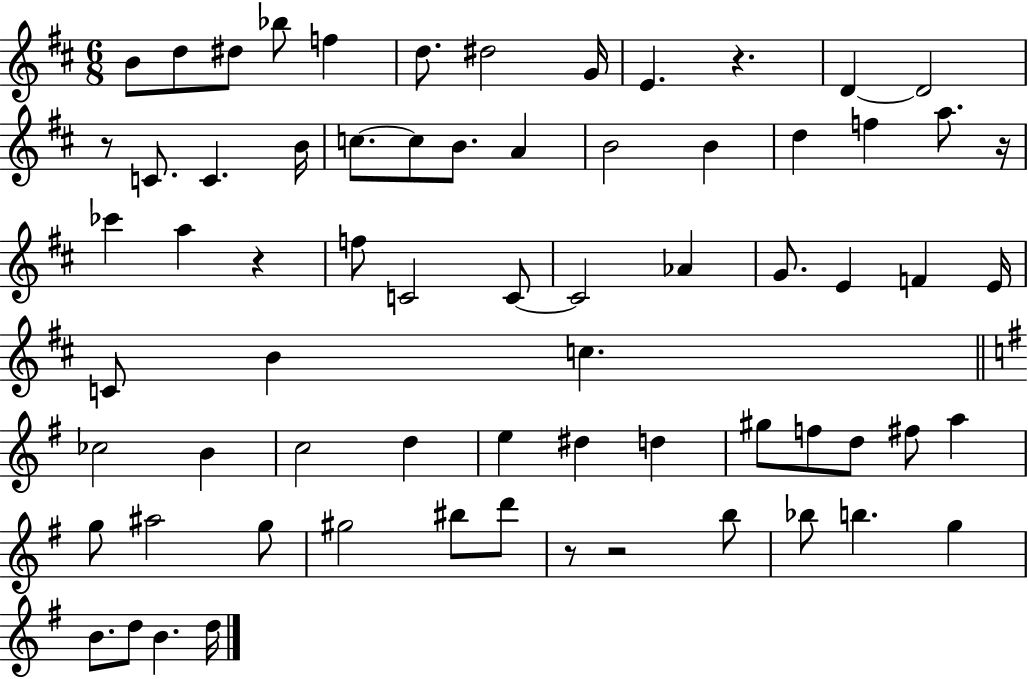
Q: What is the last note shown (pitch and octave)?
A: D5